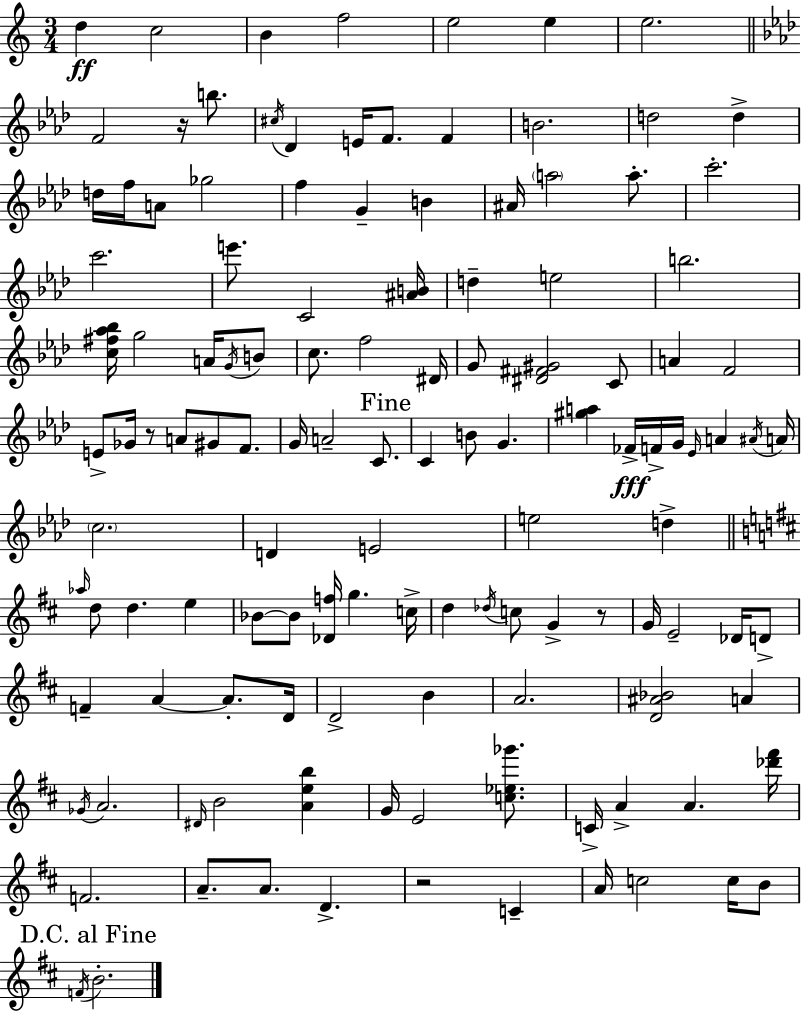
X:1
T:
M:3/4
L:1/8
K:Am
!ff!d2 c4 | B2 f4 | e4 e2 | e6 ||
K:Ab
F4 z/2 =b3/2 | {/^c/2} D2 =E/2 F3/2 F2 | =B6 | =d4 !accent!=d2 |
=d/2 f/2 =A _g4 | f2 !tenuto!G2 =B2 | ^A/2 =a4 .=a3/2 | .c'6 |
c'6 | =e'3/2 C4 [^A=B]/2 | !tenuto!=d2 =e4 | =b6 |
[c^fab]/2 g4 =A/2 {/G/2} =B | c3/2 f4 ^D/2 | G [^D^F^G]4 C | =A2 F4 |
!accent!=E _G/2 z =A ^G F3/2 | G/2 !tenuto!=A4 C3/2 "^Fine"| C2 =B G3 | [^g=a]2 !fff!!accent!_F/2 !accent!=F/2 =G/2 {E/2} =A2 {/^A/2} =A/2 |
c6 | =D2 =E4 | =e4 !accent!=d2 ||
K:Bm
{_a/2} d d3 e2 | _B- _B [_D=f]/2 g3 !accent!=c/2 | d2 {/_d/2} =c !accent!G2 z | G/2 !tenuto!E4 _D/2 !accent!=D |
!tenuto!=F2 A2- .A3/2 D/2 | !accent!D4 B2 | A6 | [D^A_B]4 =A2 |
{/_G/2} A6 | {^D/2} B4 [Aeb]2 | G/2 E4 [=c_e_g']3/2 | !accent!=C/2 !accent!A2 A3 [_d'f']/2 |
=F6 | !tenuto!A3/2 A3/2 !accent!D3 | z4 !tenuto!=C2 | A/2 =c4 =c/2 B |
{/=F/2} .B6 "^D.C. al Fine"|]